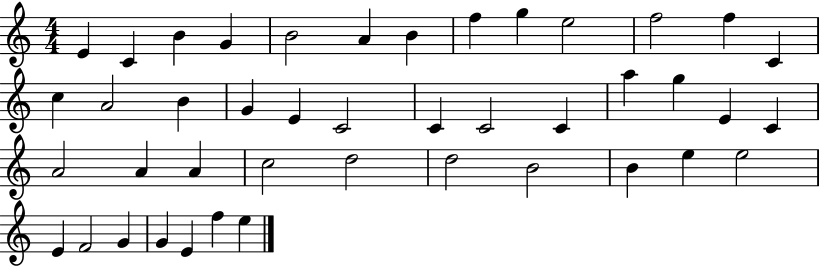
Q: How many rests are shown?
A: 0